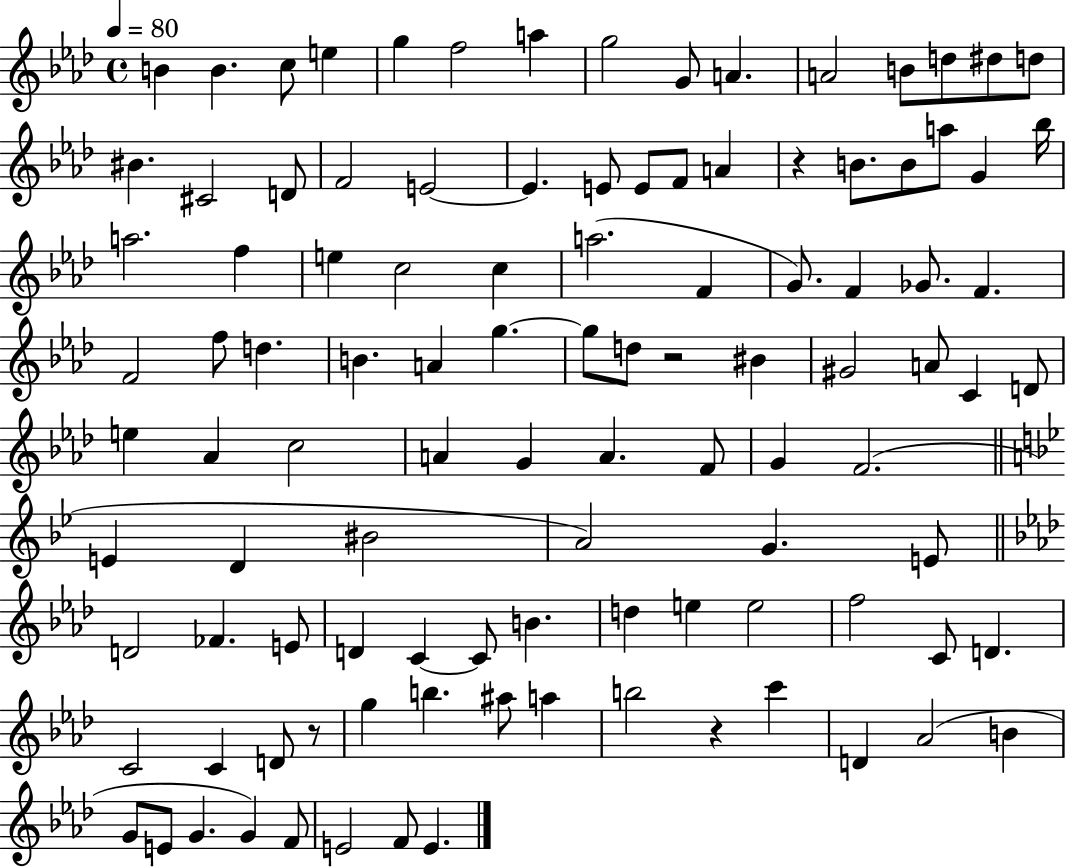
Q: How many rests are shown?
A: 4